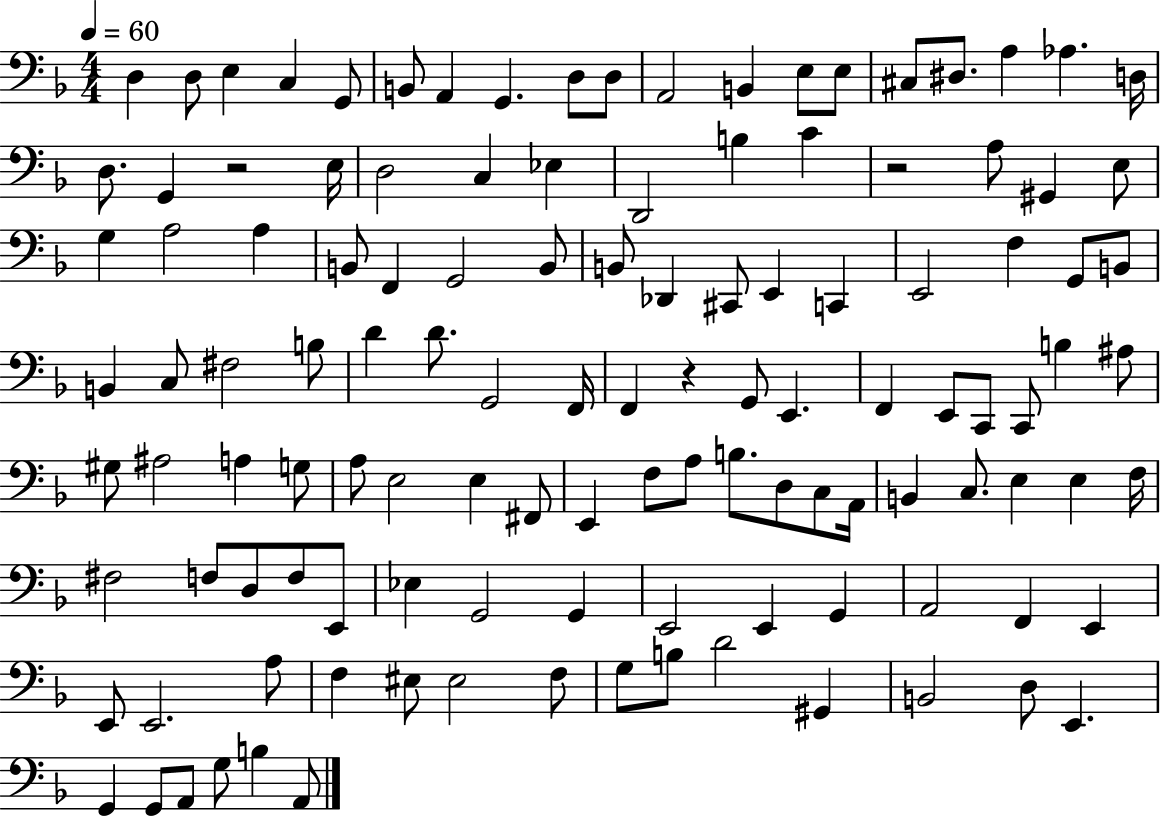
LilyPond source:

{
  \clef bass
  \numericTimeSignature
  \time 4/4
  \key f \major
  \tempo 4 = 60
  d4 d8 e4 c4 g,8 | b,8 a,4 g,4. d8 d8 | a,2 b,4 e8 e8 | cis8 dis8. a4 aes4. d16 | \break d8. g,4 r2 e16 | d2 c4 ees4 | d,2 b4 c'4 | r2 a8 gis,4 e8 | \break g4 a2 a4 | b,8 f,4 g,2 b,8 | b,8 des,4 cis,8 e,4 c,4 | e,2 f4 g,8 b,8 | \break b,4 c8 fis2 b8 | d'4 d'8. g,2 f,16 | f,4 r4 g,8 e,4. | f,4 e,8 c,8 c,8 b4 ais8 | \break gis8 ais2 a4 g8 | a8 e2 e4 fis,8 | e,4 f8 a8 b8. d8 c8 a,16 | b,4 c8. e4 e4 f16 | \break fis2 f8 d8 f8 e,8 | ees4 g,2 g,4 | e,2 e,4 g,4 | a,2 f,4 e,4 | \break e,8 e,2. a8 | f4 eis8 eis2 f8 | g8 b8 d'2 gis,4 | b,2 d8 e,4. | \break g,4 g,8 a,8 g8 b4 a,8 | \bar "|."
}